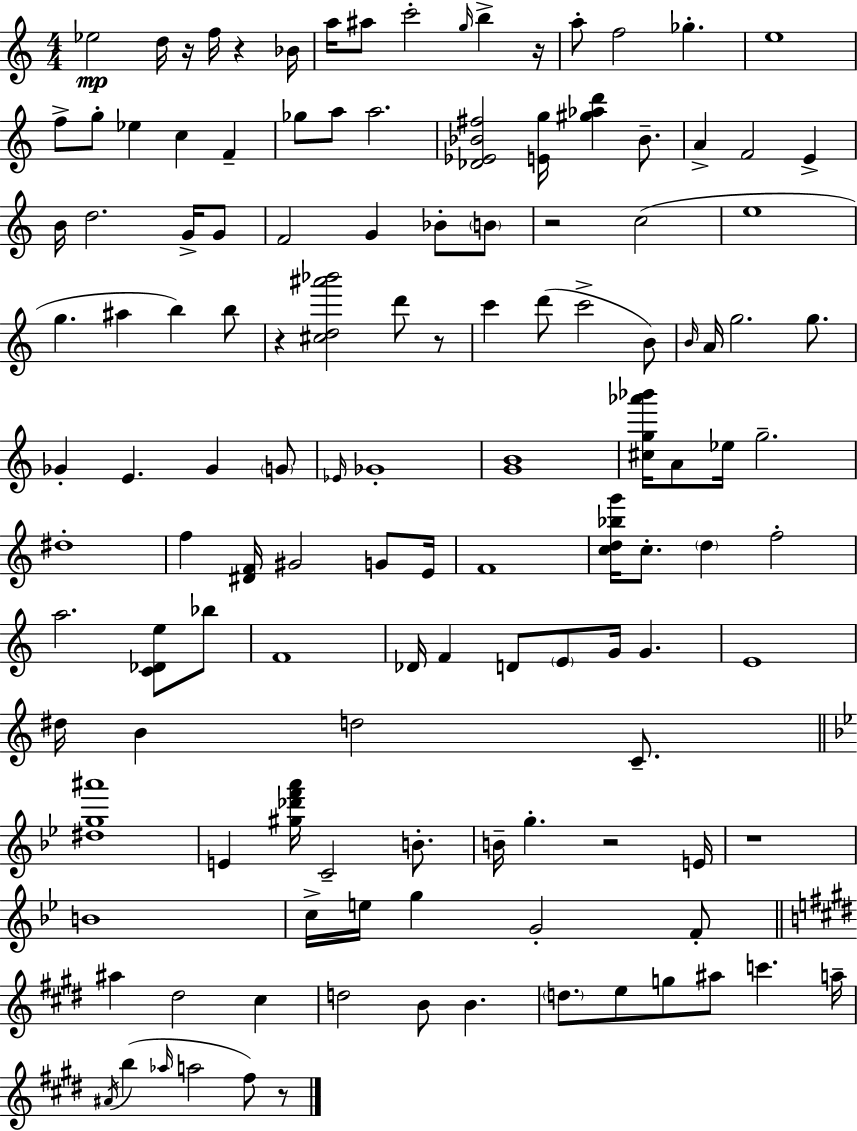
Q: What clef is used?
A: treble